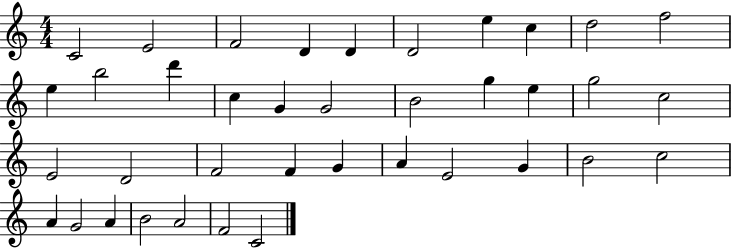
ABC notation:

X:1
T:
M:4/4
L:1/8
K:C
C4 E4 | F4 D2 D2 | D4 e2 c2 | d4 f4 |
e2 b4 d'2 | c2 G2 G4 | B4 g2 e2 | g4 c4 |
E4 D4 | F4 F2 G2 | A2 E4 G2 | B4 c4 |
A2 G4 A2 | B4 A4 | F4 C4 |]